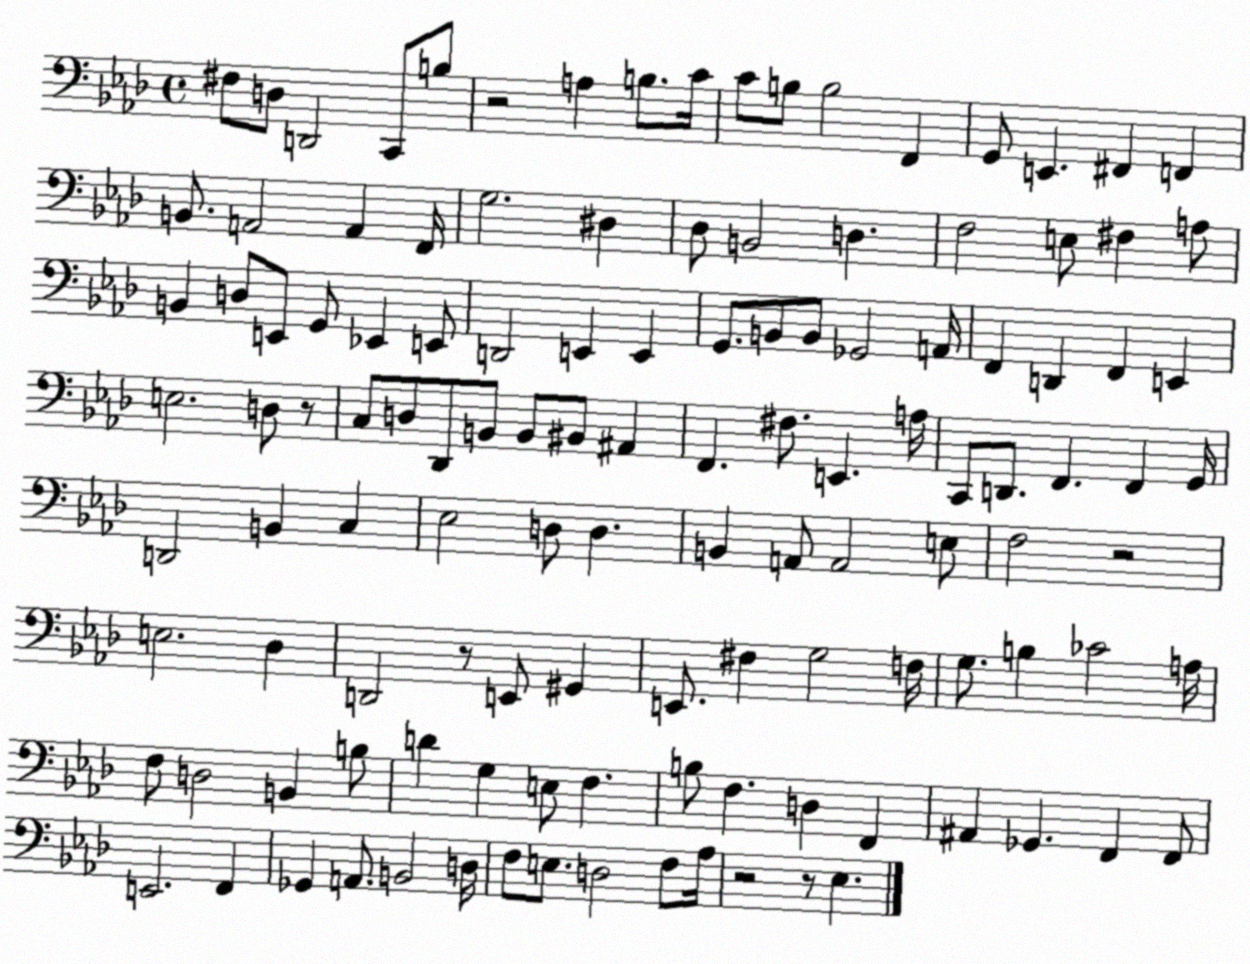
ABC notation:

X:1
T:
M:C
L:1/8
K:Ab clef=bass
^F, =D, =D,,4 C,, =B, | z4 =A,2 =B,3/2 C/2 | C =B, =B,4 F,,2 | G,, =E,,3 ^F,,2 =F,,2 |
=B,,3/2 =A,,4 =A,,2 F,,/2 | G,6 ^D,2 | D, =B,,4 =D,3 | F,4 =E, ^F,2 =A, |
=B,,2 =D, =E,, G,, _E,,2 =E,, | =D,,4 =E,,2 =E,,2 | G,,3/2 =B,, =B,, _G,,4 =A,,/2 | F,,2 =D,,2 F,,2 =E,,2 |
=E,6 =D, z | C, =D, _D,, =B,, =B,, ^B,, ^A,,2 | F,,3 ^F,3/2 =E,,3 =A,/2 | C,, =D,,3/2 F,,3 F,,2 G,,/2 |
=D,,4 =B,,2 C,2 | E,4 =D, =D,3 | =B,,2 =A,, =A,,4 =E, | F,4 z4 |
=E,6 D,2 | =D,,4 z =E,, ^G,,2 | =E,,3/2 ^F,2 G,4 =F,/2 | G,3/2 =B,2 _C4 =A,/2 |
F, =D,4 =B,,2 =B, | =D2 G,2 =E, F,3 | =B, F,3 =D,2 F,,2 | ^A,,2 _G,,3 F,,2 F,, |
=E,,6 F,,2 | _G,,2 =A,,3/2 =B,,4 =D,/2 | F, =E,3/2 =D,4 F, A,/2 | z4 z E,3 |]